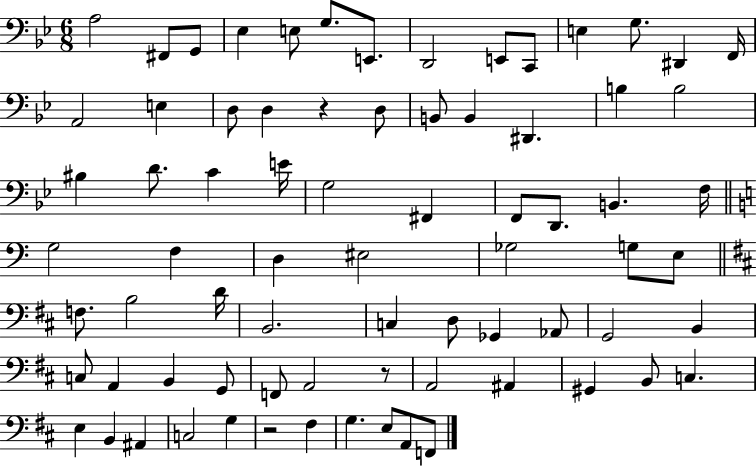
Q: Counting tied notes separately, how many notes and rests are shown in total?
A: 75